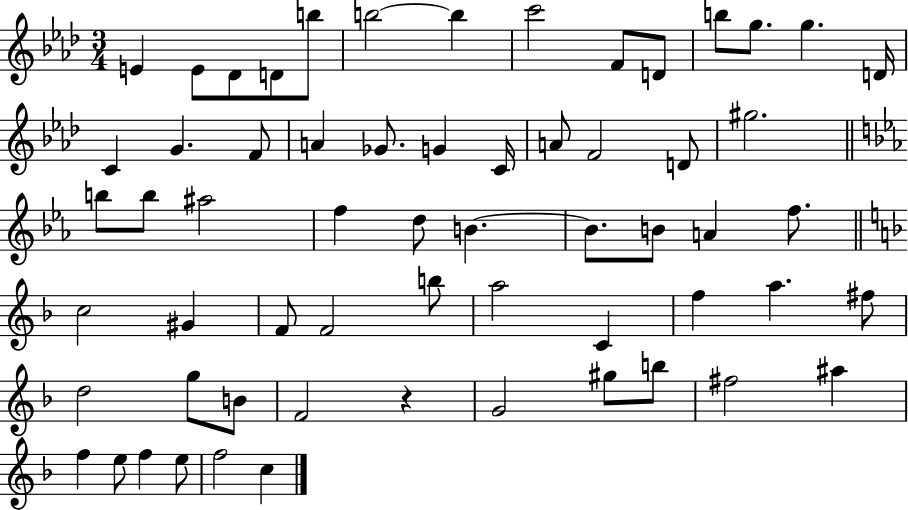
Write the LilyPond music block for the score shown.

{
  \clef treble
  \numericTimeSignature
  \time 3/4
  \key aes \major
  e'4 e'8 des'8 d'8 b''8 | b''2~ b''4 | c'''2 f'8 d'8 | b''8 g''8. g''4. d'16 | \break c'4 g'4. f'8 | a'4 ges'8. g'4 c'16 | a'8 f'2 d'8 | gis''2. | \break \bar "||" \break \key ees \major b''8 b''8 ais''2 | f''4 d''8 b'4.~ | b'8. b'8 a'4 f''8. | \bar "||" \break \key f \major c''2 gis'4 | f'8 f'2 b''8 | a''2 c'4 | f''4 a''4. fis''8 | \break d''2 g''8 b'8 | f'2 r4 | g'2 gis''8 b''8 | fis''2 ais''4 | \break f''4 e''8 f''4 e''8 | f''2 c''4 | \bar "|."
}